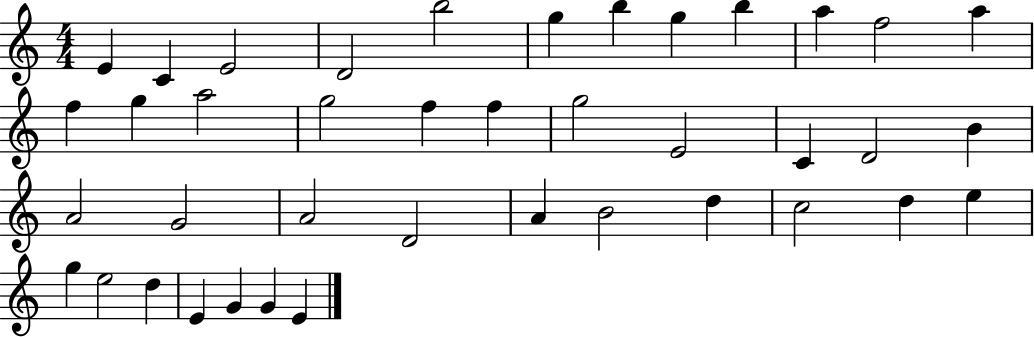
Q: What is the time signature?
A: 4/4